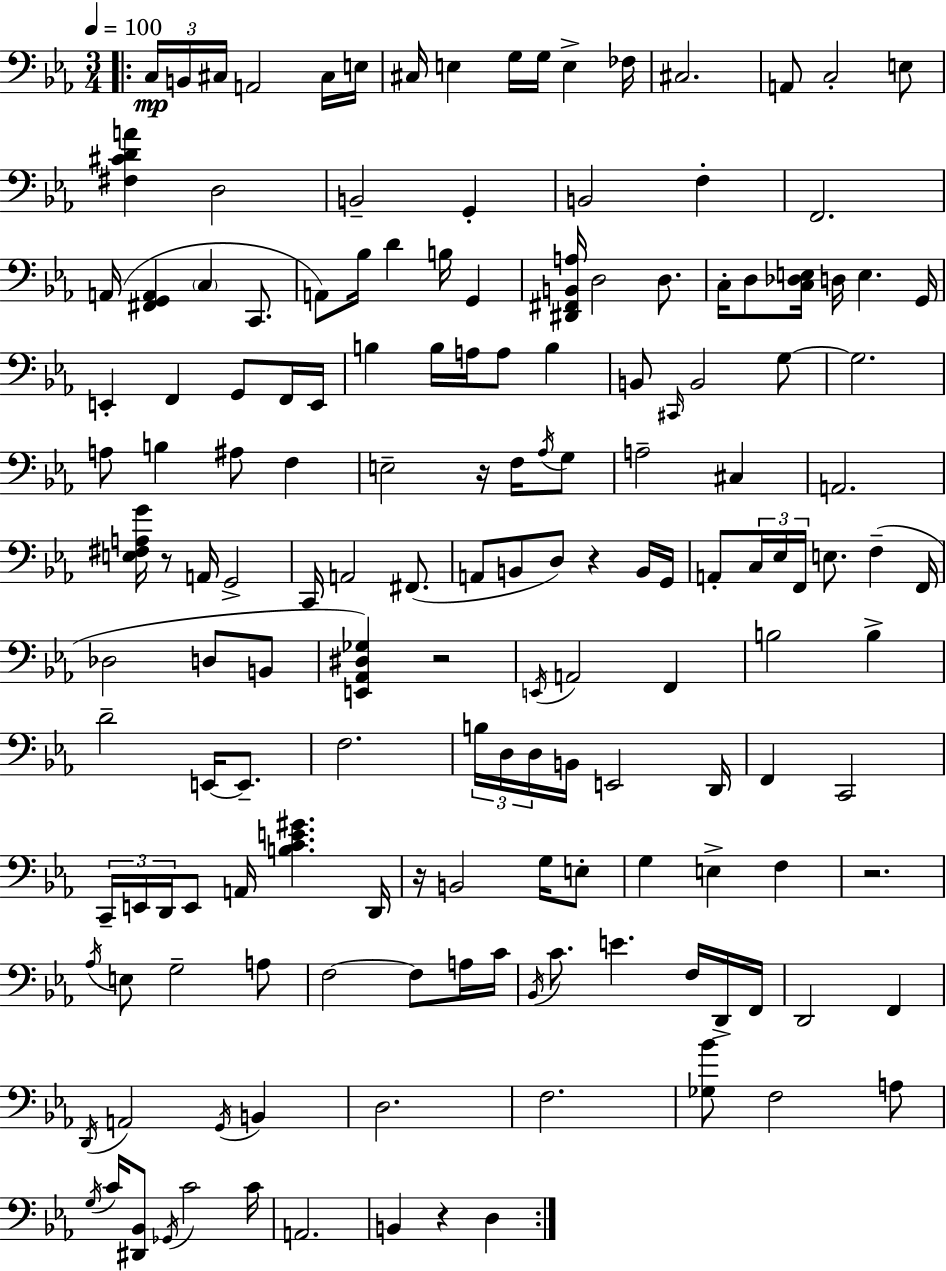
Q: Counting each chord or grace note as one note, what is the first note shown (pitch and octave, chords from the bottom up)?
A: C3